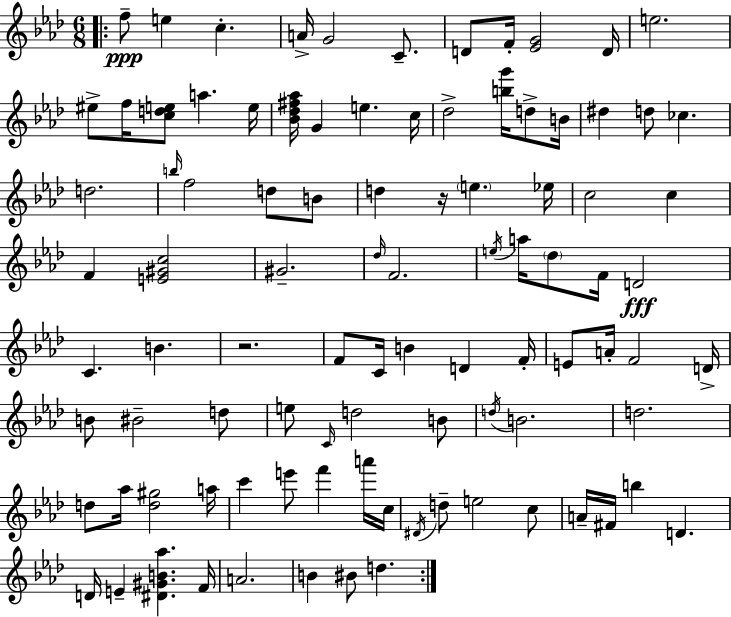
F5/e E5/q C5/q. A4/s G4/h C4/e. D4/e F4/s [Eb4,G4]/h D4/s E5/h. E#5/e F5/s [C5,D5,E5]/e A5/q. E5/s [Bb4,Db5,F#5,Ab5]/s G4/q E5/q. C5/s Db5/h [B5,G6]/s D5/e B4/s D#5/q D5/e Cb5/q. D5/h. {B5/s} F5/h D5/e B4/e D5/q R/s E5/q. Eb5/s C5/h C5/q F4/q [E4,G#4,C5]/h G#4/h. {Db5/s} F4/h. {E5/s} A5/s Db5/e F4/s D4/h C4/q. B4/q. R/h. F4/e C4/s B4/q D4/q F4/s E4/e A4/s F4/h D4/s B4/e B#4/h D5/e E5/e {C4/s} D5/h B4/e {D5/s} B4/h. D5/h. D5/e Ab5/s [D5,G#5]/h A5/s C6/q E6/e F6/q A6/s C5/s {D#4/s} D5/e E5/h C5/e A4/s F#4/s B5/q D4/q. D4/s E4/q [D#4,G#4,B4,Ab5]/q. F4/s A4/h. B4/q B#4/e D5/q.